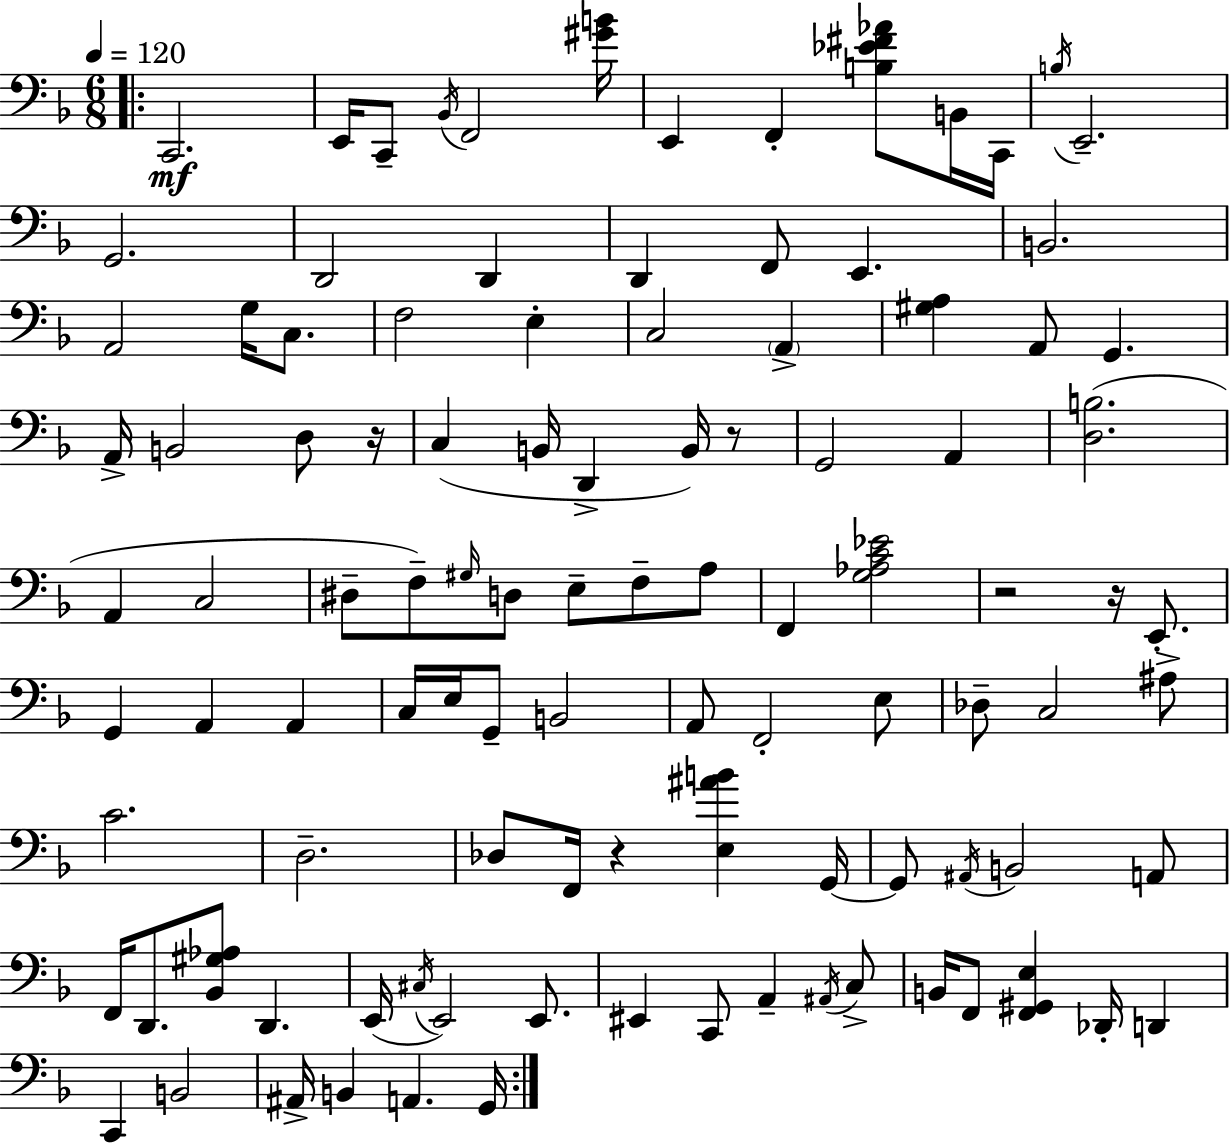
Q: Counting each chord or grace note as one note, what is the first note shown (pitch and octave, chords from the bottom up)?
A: C2